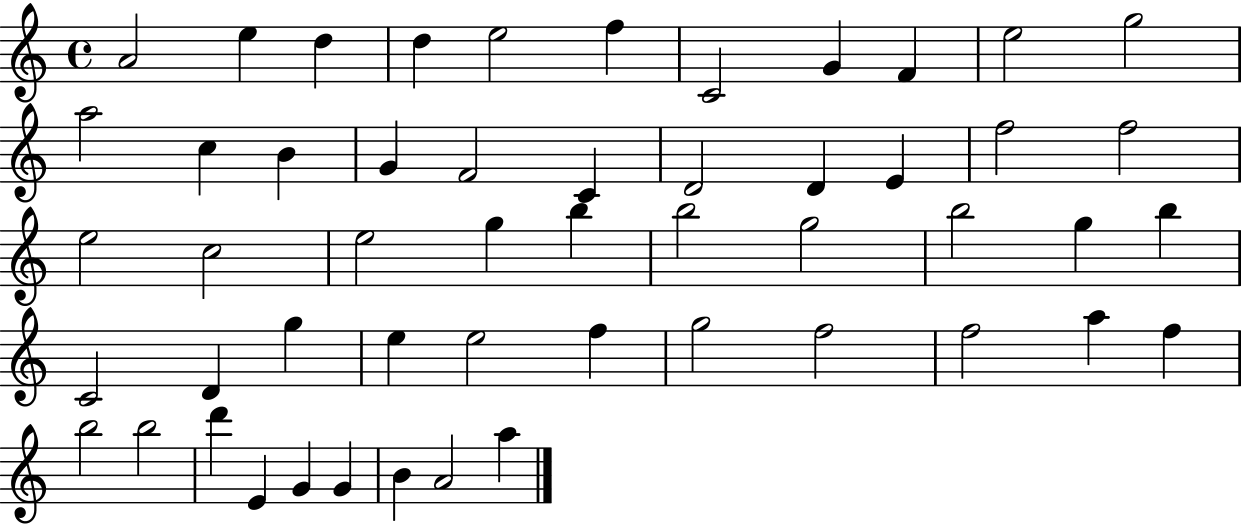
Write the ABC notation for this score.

X:1
T:
M:C
L:1/8
K:C
A4 e2 d2 | d2 e4 f2 | C4 G2 F2 | e4 g4 |
a4 c2 B2 | G2 F4 C2 | D4 D2 E2 | f4 f4 |
e4 c4 | e4 g2 b2 | b4 g4 | b4 g2 b2 |
C4 D2 g2 | e2 e4 f2 | g4 f4 | f4 a2 f2 |
b4 b4 | d'2 E2 G2 G2 | B2 A4 a2 |]